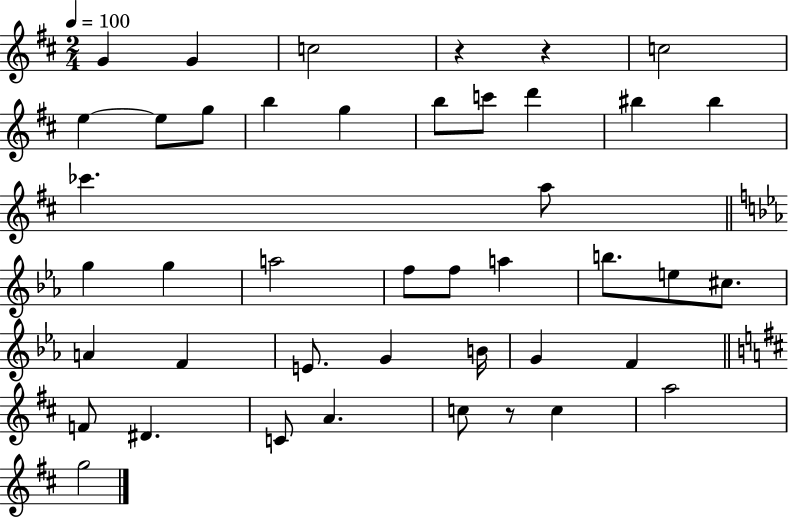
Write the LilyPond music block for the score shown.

{
  \clef treble
  \numericTimeSignature
  \time 2/4
  \key d \major
  \tempo 4 = 100
  g'4 g'4 | c''2 | r4 r4 | c''2 | \break e''4~ e''8 g''8 | b''4 g''4 | b''8 c'''8 d'''4 | bis''4 bis''4 | \break ces'''4. a''8 | \bar "||" \break \key c \minor g''4 g''4 | a''2 | f''8 f''8 a''4 | b''8. e''8 cis''8. | \break a'4 f'4 | e'8. g'4 b'16 | g'4 f'4 | \bar "||" \break \key d \major f'8 dis'4. | c'8 a'4. | c''8 r8 c''4 | a''2 | \break g''2 | \bar "|."
}